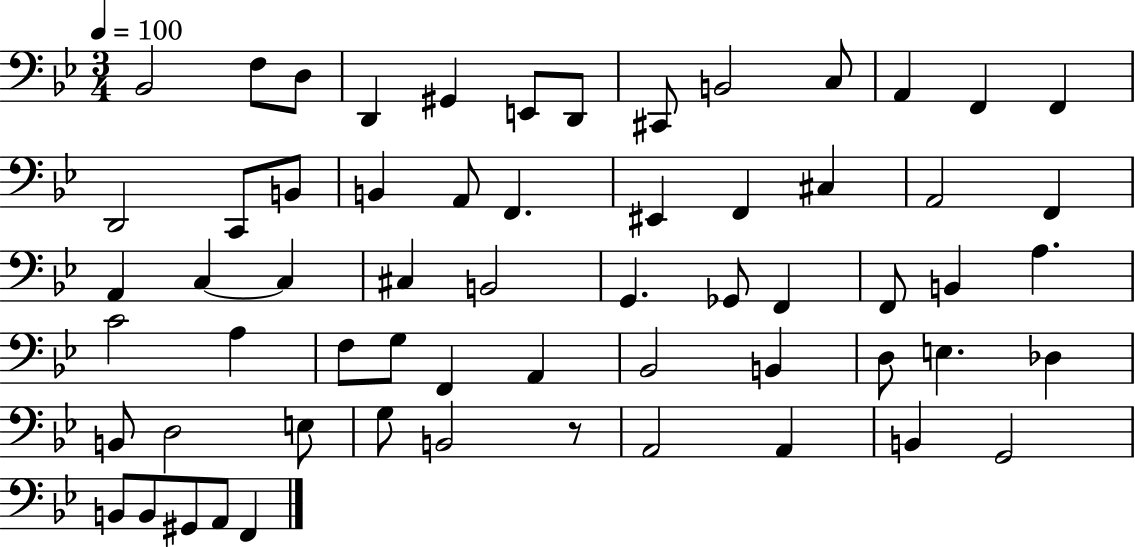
{
  \clef bass
  \numericTimeSignature
  \time 3/4
  \key bes \major
  \tempo 4 = 100
  bes,2 f8 d8 | d,4 gis,4 e,8 d,8 | cis,8 b,2 c8 | a,4 f,4 f,4 | \break d,2 c,8 b,8 | b,4 a,8 f,4. | eis,4 f,4 cis4 | a,2 f,4 | \break a,4 c4~ c4 | cis4 b,2 | g,4. ges,8 f,4 | f,8 b,4 a4. | \break c'2 a4 | f8 g8 f,4 a,4 | bes,2 b,4 | d8 e4. des4 | \break b,8 d2 e8 | g8 b,2 r8 | a,2 a,4 | b,4 g,2 | \break b,8 b,8 gis,8 a,8 f,4 | \bar "|."
}